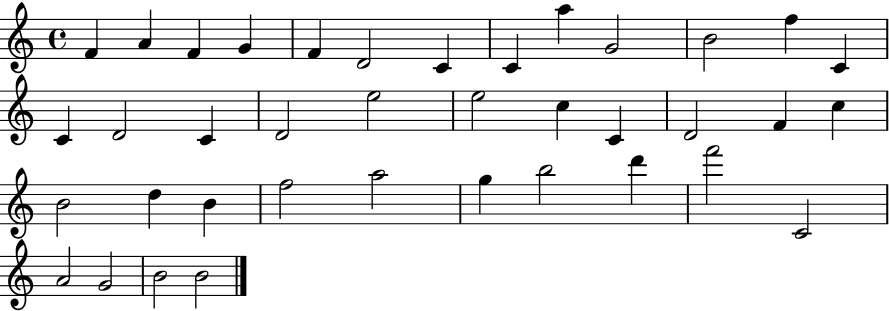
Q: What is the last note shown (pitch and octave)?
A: B4